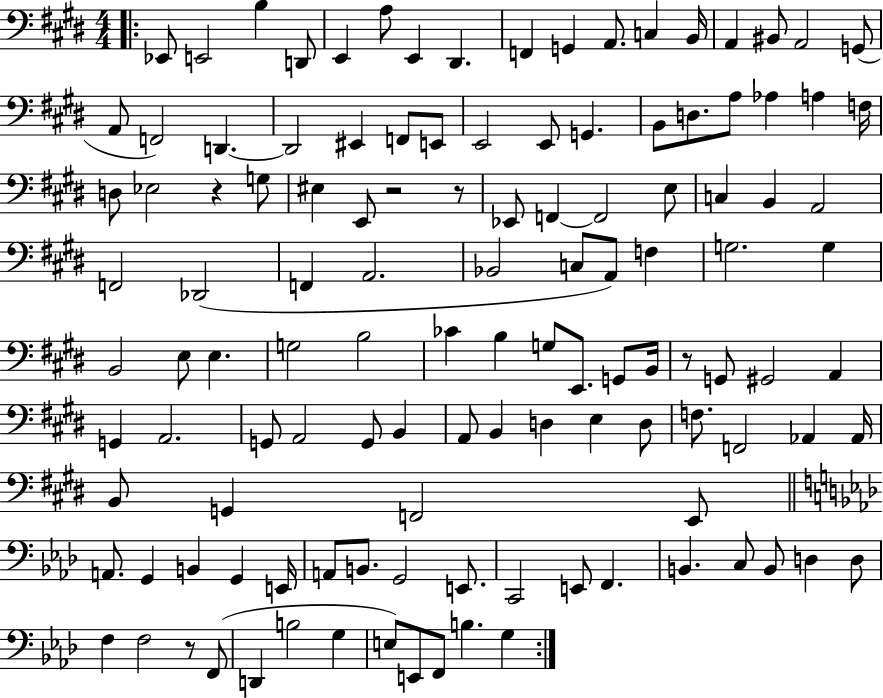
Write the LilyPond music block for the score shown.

{
  \clef bass
  \numericTimeSignature
  \time 4/4
  \key e \major
  \repeat volta 2 { \bar ".|:" ees,8 e,2 b4 d,8 | e,4 a8 e,4 dis,4. | f,4 g,4 a,8. c4 b,16 | a,4 bis,8 a,2 g,8( | \break a,8 f,2) d,4.~ | d,2 eis,4 f,8 e,8 | e,2 e,8 g,4. | b,8 d8. a8 aes4 a4 f16 | \break d8 ees2 r4 g8 | eis4 e,8 r2 r8 | ees,8 f,4~ f,2 e8 | c4 b,4 a,2 | \break f,2 des,2( | f,4 a,2. | bes,2 c8 a,8) f4 | g2. g4 | \break b,2 e8 e4. | g2 b2 | ces'4 b4 g8 e,8. g,8 b,16 | r8 g,8 gis,2 a,4 | \break g,4 a,2. | g,8 a,2 g,8 b,4 | a,8 b,4 d4 e4 d8 | f8. f,2 aes,4 aes,16 | \break b,8 g,4 f,2 e,8 | \bar "||" \break \key f \minor a,8. g,4 b,4 g,4 e,16 | a,8 b,8. g,2 e,8. | c,2 e,8 f,4. | b,4. c8 b,8 d4 d8 | \break f4 f2 r8 f,8( | d,4 b2 g4 | e8) e,8 f,8 b4. g4 | }
}